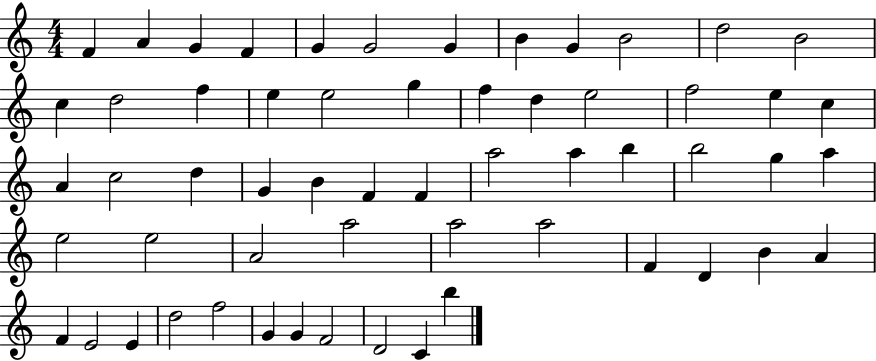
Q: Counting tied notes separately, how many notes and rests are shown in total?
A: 58